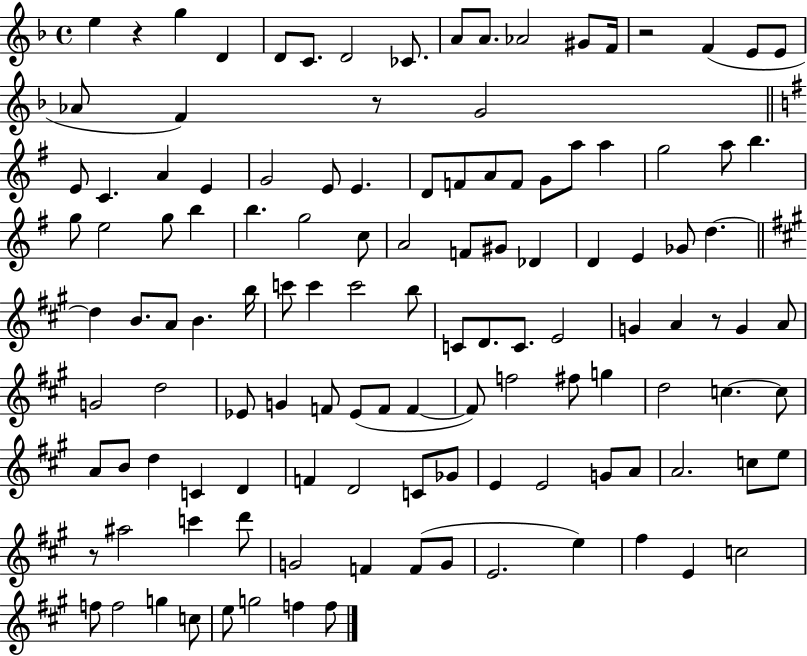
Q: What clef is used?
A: treble